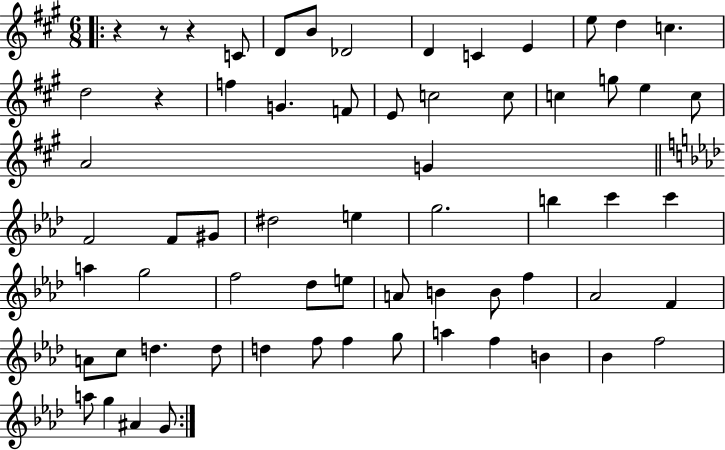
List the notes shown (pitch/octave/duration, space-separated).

R/q R/e R/q C4/e D4/e B4/e Db4/h D4/q C4/q E4/q E5/e D5/q C5/q. D5/h R/q F5/q G4/q. F4/e E4/e C5/h C5/e C5/q G5/e E5/q C5/e A4/h G4/q F4/h F4/e G#4/e D#5/h E5/q G5/h. B5/q C6/q C6/q A5/q G5/h F5/h Db5/e E5/e A4/e B4/q B4/e F5/q Ab4/h F4/q A4/e C5/e D5/q. D5/e D5/q F5/e F5/q G5/e A5/q F5/q B4/q Bb4/q F5/h A5/e G5/q A#4/q G4/e